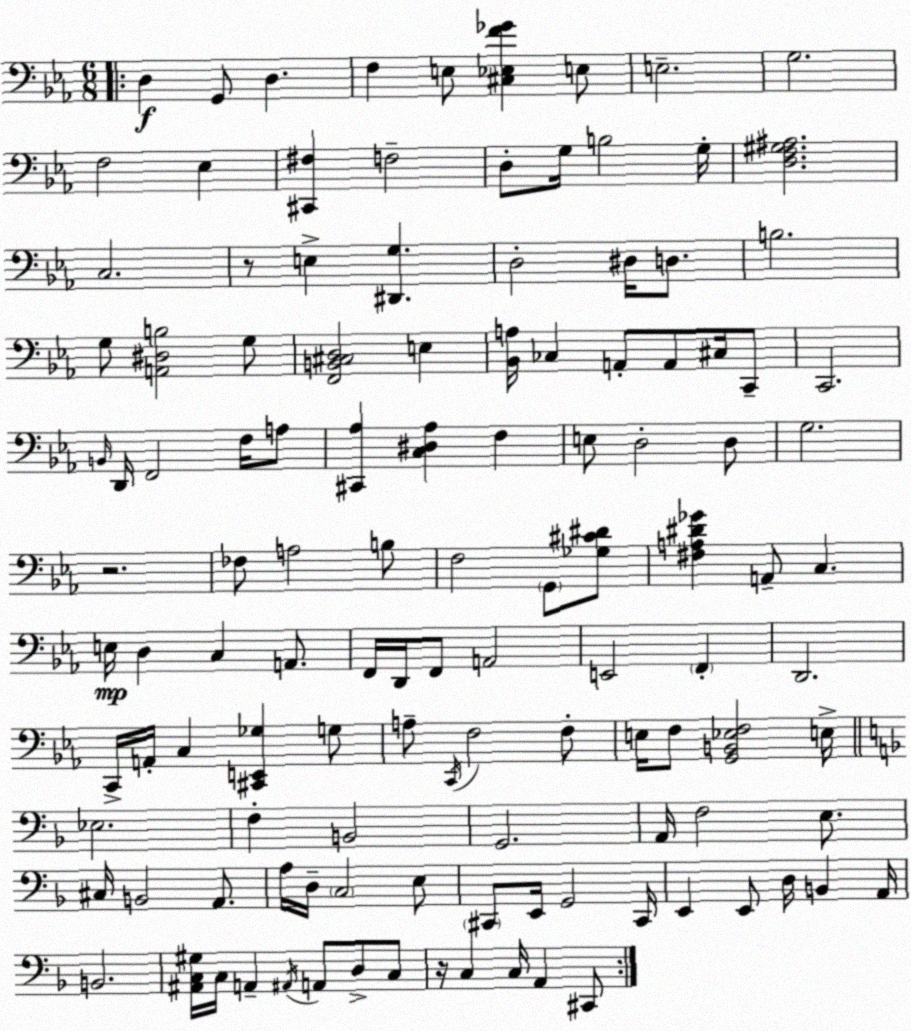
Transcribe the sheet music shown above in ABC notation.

X:1
T:
M:6/8
L:1/8
K:Eb clef=bass
|: !f!D,2 G,, D,3 | F,2 =E, [^C,_E,F_G]2 =E, | !tenuto!=E,6 | G,6 |
F,4 E,2 | [^C,,^F,]2 !tenuto!=F,4 | .D, G,/2 =B,4 .G,/2 | [D,F,^G,^A,]6 |
C,6 | z !accent!=E,2 [^D,,G,]3 | .D,4 ^D,/2 =D,3/2 | =B,6 |
G, [=A,,^D,=B,]4 G, | [F,,=B,,^C,D,]4 =E,2 | [B,,=A,]/2 _C,2 .=A,, =A,, ^C,/2 !tenuto!=C,, | C,,6 |
{=B,,/2} D,,/2 F,,4 F,/2 =A, | [^C,,A,]2 [=C,^D,A,]2 F,2 | =E, .D,4 D, | G,6 |
z6 | _F, =A,4 =B, | F,4 G,, [_G,^C^D] | [^F,=A,^D_G]2 !tenuto!=A,, C,3 |
!mp!=E,/2 D,2 C,2 =A,,3/2 | F,,/2 D,,/2 F,, =A,,4 | =E,,4 .F,,2 | D,,6 |
!accent!C,,/2 .=A,,/2 C,2 [^C,,=E,,_G,]2 =G, | !tenuto!=A, {/C,,/2} F,4 .F, | =E,/2 F, [G,,=B,,_E,F,]4 !accent!=E,/2 ||
K:F clef=bass
_E,6 | .F,2 =B,,4 | G,,6 | A,,/2 F,4 E,3/2 |
^C,/2 =B,,4 A,,3/2 | A,/2 !tenuto!D,/2 C,4 E, | ^C,, E,,/2 G,,4 ^C,,/2 | E,,2 E,, D,/2 =B,,2 A,,/2 |
=B,,6 | [^A,,C,^G,]/2 C,/2 !tenuto!=A,,2 {/^A,,/2} =A,, !accent!D, C, | z/2 C,2 C,/2 A,,2 ^C,, :|